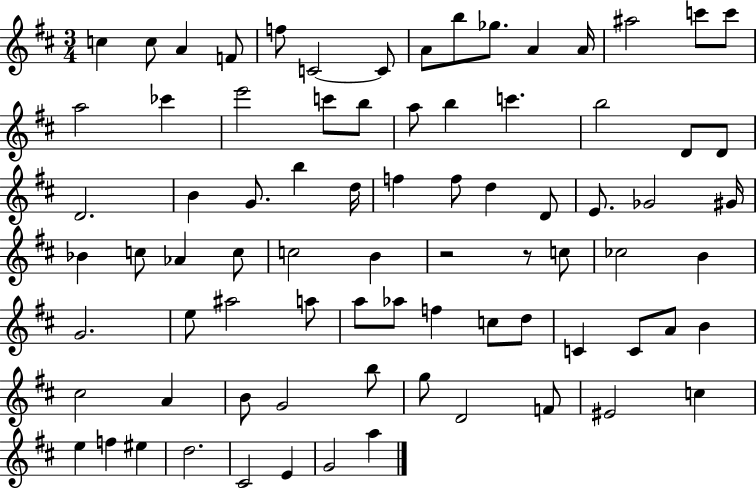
C5/q C5/e A4/q F4/e F5/e C4/h C4/e A4/e B5/e Gb5/e. A4/q A4/s A#5/h C6/e C6/e A5/h Cb6/q E6/h C6/e B5/e A5/e B5/q C6/q. B5/h D4/e D4/e D4/h. B4/q G4/e. B5/q D5/s F5/q F5/e D5/q D4/e E4/e. Gb4/h G#4/s Bb4/q C5/e Ab4/q C5/e C5/h B4/q R/h R/e C5/e Cb5/h B4/q G4/h. E5/e A#5/h A5/e A5/e Ab5/e F5/q C5/e D5/e C4/q C4/e A4/e B4/q C#5/h A4/q B4/e G4/h B5/e G5/e D4/h F4/e E#4/h C5/q E5/q F5/q E#5/q D5/h. C#4/h E4/q G4/h A5/q